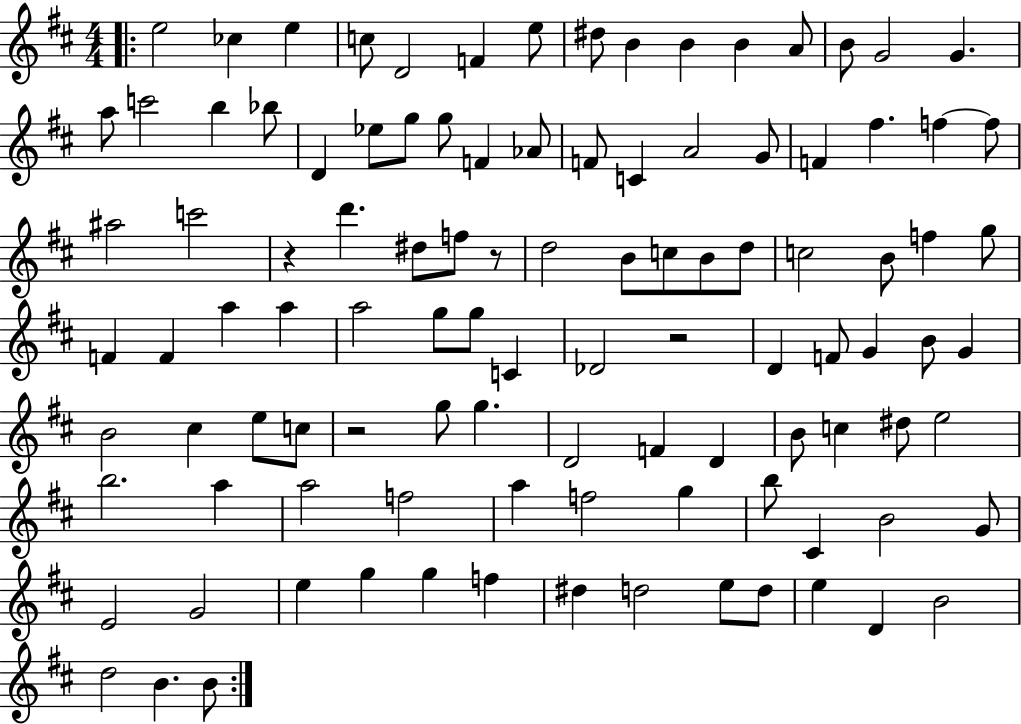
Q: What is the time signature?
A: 4/4